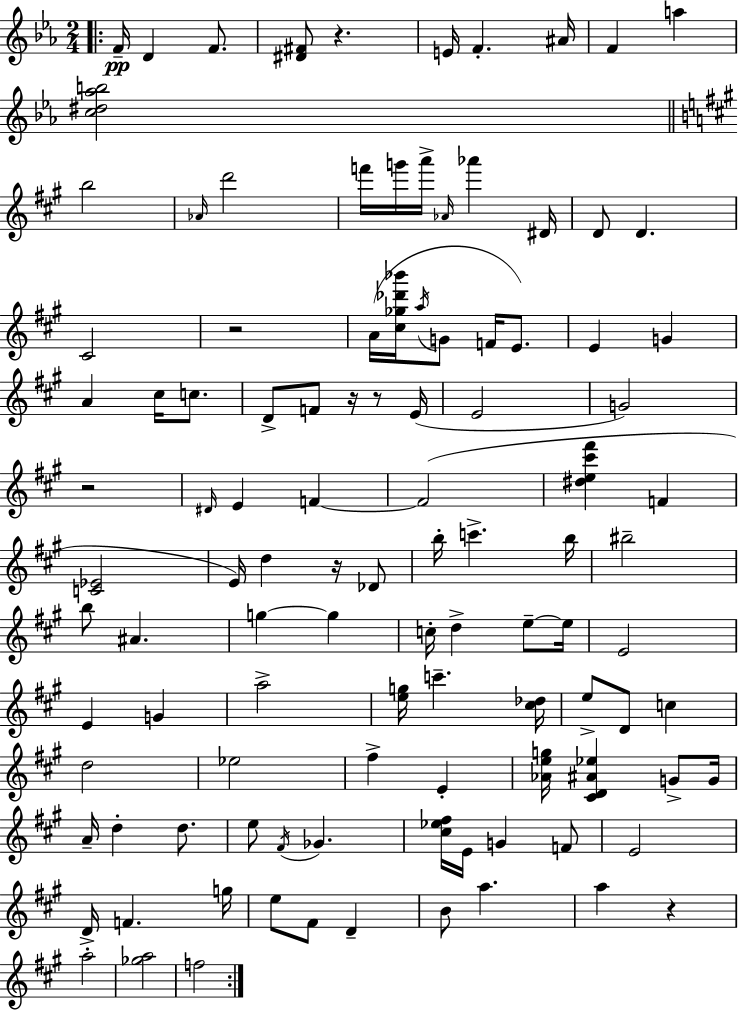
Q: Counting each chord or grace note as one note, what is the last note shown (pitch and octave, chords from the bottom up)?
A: F5